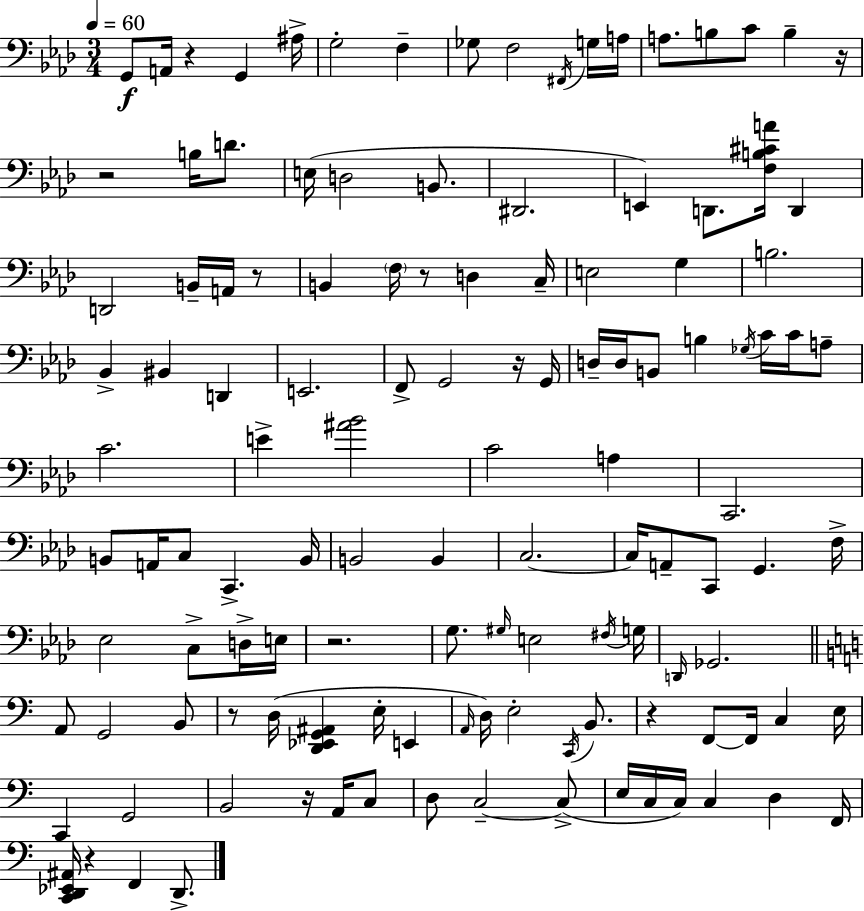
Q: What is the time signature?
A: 3/4